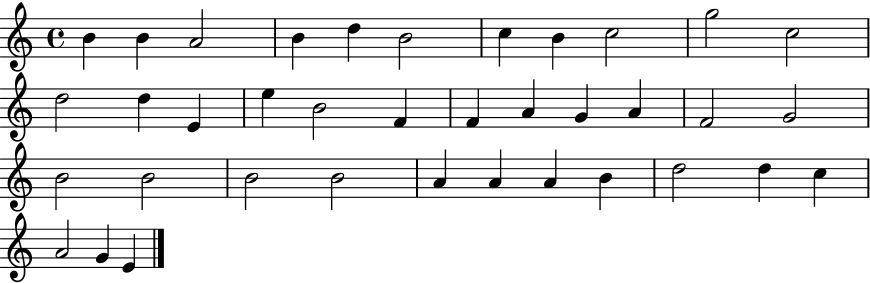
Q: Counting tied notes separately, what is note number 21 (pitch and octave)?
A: A4